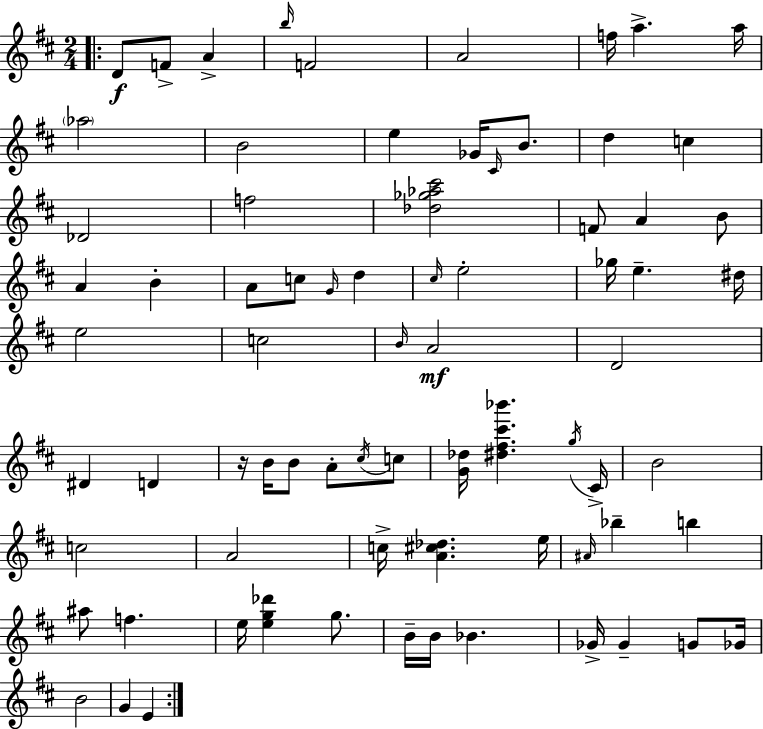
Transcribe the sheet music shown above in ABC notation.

X:1
T:
M:2/4
L:1/8
K:D
|: !f!D !accent!=F !accent!A2 | {b/2} =F4 | A4 | =f/2 !accent!a3 a/2 |
_a4 | B4 | e2 _G/2 {C/2} B3/2 | d2 =c2 |
_D4 | =f4 | [_d_g_ac']4 | =F A2 B |
A2 .B2 | A =c {G/2} d2 | {c/2} .e4 | _g/2 !tenuto!e3 ^d/2 |
e4 | =c4 | {B/2} !mf!A4 | D4 |
^D2 =D2 | z/2 B/2 B .A {/c/2} =c | [G_d]/2 [^dfc'_b']3 {/g/2} !accent!C/2 | B4 |
=c4 | A4 | !accent!=c/2 [A^c_d]3 e/2 | {^A/2} !tenuto!_b2 =b2 |
^a =f3 | e/2 [eg_d']2 g3/2 | !tenuto!B/2 B/2 _B3 | !accent!_G/2 !tenuto!_G2 =G _G/2 |
B4 | G2 E2 :|